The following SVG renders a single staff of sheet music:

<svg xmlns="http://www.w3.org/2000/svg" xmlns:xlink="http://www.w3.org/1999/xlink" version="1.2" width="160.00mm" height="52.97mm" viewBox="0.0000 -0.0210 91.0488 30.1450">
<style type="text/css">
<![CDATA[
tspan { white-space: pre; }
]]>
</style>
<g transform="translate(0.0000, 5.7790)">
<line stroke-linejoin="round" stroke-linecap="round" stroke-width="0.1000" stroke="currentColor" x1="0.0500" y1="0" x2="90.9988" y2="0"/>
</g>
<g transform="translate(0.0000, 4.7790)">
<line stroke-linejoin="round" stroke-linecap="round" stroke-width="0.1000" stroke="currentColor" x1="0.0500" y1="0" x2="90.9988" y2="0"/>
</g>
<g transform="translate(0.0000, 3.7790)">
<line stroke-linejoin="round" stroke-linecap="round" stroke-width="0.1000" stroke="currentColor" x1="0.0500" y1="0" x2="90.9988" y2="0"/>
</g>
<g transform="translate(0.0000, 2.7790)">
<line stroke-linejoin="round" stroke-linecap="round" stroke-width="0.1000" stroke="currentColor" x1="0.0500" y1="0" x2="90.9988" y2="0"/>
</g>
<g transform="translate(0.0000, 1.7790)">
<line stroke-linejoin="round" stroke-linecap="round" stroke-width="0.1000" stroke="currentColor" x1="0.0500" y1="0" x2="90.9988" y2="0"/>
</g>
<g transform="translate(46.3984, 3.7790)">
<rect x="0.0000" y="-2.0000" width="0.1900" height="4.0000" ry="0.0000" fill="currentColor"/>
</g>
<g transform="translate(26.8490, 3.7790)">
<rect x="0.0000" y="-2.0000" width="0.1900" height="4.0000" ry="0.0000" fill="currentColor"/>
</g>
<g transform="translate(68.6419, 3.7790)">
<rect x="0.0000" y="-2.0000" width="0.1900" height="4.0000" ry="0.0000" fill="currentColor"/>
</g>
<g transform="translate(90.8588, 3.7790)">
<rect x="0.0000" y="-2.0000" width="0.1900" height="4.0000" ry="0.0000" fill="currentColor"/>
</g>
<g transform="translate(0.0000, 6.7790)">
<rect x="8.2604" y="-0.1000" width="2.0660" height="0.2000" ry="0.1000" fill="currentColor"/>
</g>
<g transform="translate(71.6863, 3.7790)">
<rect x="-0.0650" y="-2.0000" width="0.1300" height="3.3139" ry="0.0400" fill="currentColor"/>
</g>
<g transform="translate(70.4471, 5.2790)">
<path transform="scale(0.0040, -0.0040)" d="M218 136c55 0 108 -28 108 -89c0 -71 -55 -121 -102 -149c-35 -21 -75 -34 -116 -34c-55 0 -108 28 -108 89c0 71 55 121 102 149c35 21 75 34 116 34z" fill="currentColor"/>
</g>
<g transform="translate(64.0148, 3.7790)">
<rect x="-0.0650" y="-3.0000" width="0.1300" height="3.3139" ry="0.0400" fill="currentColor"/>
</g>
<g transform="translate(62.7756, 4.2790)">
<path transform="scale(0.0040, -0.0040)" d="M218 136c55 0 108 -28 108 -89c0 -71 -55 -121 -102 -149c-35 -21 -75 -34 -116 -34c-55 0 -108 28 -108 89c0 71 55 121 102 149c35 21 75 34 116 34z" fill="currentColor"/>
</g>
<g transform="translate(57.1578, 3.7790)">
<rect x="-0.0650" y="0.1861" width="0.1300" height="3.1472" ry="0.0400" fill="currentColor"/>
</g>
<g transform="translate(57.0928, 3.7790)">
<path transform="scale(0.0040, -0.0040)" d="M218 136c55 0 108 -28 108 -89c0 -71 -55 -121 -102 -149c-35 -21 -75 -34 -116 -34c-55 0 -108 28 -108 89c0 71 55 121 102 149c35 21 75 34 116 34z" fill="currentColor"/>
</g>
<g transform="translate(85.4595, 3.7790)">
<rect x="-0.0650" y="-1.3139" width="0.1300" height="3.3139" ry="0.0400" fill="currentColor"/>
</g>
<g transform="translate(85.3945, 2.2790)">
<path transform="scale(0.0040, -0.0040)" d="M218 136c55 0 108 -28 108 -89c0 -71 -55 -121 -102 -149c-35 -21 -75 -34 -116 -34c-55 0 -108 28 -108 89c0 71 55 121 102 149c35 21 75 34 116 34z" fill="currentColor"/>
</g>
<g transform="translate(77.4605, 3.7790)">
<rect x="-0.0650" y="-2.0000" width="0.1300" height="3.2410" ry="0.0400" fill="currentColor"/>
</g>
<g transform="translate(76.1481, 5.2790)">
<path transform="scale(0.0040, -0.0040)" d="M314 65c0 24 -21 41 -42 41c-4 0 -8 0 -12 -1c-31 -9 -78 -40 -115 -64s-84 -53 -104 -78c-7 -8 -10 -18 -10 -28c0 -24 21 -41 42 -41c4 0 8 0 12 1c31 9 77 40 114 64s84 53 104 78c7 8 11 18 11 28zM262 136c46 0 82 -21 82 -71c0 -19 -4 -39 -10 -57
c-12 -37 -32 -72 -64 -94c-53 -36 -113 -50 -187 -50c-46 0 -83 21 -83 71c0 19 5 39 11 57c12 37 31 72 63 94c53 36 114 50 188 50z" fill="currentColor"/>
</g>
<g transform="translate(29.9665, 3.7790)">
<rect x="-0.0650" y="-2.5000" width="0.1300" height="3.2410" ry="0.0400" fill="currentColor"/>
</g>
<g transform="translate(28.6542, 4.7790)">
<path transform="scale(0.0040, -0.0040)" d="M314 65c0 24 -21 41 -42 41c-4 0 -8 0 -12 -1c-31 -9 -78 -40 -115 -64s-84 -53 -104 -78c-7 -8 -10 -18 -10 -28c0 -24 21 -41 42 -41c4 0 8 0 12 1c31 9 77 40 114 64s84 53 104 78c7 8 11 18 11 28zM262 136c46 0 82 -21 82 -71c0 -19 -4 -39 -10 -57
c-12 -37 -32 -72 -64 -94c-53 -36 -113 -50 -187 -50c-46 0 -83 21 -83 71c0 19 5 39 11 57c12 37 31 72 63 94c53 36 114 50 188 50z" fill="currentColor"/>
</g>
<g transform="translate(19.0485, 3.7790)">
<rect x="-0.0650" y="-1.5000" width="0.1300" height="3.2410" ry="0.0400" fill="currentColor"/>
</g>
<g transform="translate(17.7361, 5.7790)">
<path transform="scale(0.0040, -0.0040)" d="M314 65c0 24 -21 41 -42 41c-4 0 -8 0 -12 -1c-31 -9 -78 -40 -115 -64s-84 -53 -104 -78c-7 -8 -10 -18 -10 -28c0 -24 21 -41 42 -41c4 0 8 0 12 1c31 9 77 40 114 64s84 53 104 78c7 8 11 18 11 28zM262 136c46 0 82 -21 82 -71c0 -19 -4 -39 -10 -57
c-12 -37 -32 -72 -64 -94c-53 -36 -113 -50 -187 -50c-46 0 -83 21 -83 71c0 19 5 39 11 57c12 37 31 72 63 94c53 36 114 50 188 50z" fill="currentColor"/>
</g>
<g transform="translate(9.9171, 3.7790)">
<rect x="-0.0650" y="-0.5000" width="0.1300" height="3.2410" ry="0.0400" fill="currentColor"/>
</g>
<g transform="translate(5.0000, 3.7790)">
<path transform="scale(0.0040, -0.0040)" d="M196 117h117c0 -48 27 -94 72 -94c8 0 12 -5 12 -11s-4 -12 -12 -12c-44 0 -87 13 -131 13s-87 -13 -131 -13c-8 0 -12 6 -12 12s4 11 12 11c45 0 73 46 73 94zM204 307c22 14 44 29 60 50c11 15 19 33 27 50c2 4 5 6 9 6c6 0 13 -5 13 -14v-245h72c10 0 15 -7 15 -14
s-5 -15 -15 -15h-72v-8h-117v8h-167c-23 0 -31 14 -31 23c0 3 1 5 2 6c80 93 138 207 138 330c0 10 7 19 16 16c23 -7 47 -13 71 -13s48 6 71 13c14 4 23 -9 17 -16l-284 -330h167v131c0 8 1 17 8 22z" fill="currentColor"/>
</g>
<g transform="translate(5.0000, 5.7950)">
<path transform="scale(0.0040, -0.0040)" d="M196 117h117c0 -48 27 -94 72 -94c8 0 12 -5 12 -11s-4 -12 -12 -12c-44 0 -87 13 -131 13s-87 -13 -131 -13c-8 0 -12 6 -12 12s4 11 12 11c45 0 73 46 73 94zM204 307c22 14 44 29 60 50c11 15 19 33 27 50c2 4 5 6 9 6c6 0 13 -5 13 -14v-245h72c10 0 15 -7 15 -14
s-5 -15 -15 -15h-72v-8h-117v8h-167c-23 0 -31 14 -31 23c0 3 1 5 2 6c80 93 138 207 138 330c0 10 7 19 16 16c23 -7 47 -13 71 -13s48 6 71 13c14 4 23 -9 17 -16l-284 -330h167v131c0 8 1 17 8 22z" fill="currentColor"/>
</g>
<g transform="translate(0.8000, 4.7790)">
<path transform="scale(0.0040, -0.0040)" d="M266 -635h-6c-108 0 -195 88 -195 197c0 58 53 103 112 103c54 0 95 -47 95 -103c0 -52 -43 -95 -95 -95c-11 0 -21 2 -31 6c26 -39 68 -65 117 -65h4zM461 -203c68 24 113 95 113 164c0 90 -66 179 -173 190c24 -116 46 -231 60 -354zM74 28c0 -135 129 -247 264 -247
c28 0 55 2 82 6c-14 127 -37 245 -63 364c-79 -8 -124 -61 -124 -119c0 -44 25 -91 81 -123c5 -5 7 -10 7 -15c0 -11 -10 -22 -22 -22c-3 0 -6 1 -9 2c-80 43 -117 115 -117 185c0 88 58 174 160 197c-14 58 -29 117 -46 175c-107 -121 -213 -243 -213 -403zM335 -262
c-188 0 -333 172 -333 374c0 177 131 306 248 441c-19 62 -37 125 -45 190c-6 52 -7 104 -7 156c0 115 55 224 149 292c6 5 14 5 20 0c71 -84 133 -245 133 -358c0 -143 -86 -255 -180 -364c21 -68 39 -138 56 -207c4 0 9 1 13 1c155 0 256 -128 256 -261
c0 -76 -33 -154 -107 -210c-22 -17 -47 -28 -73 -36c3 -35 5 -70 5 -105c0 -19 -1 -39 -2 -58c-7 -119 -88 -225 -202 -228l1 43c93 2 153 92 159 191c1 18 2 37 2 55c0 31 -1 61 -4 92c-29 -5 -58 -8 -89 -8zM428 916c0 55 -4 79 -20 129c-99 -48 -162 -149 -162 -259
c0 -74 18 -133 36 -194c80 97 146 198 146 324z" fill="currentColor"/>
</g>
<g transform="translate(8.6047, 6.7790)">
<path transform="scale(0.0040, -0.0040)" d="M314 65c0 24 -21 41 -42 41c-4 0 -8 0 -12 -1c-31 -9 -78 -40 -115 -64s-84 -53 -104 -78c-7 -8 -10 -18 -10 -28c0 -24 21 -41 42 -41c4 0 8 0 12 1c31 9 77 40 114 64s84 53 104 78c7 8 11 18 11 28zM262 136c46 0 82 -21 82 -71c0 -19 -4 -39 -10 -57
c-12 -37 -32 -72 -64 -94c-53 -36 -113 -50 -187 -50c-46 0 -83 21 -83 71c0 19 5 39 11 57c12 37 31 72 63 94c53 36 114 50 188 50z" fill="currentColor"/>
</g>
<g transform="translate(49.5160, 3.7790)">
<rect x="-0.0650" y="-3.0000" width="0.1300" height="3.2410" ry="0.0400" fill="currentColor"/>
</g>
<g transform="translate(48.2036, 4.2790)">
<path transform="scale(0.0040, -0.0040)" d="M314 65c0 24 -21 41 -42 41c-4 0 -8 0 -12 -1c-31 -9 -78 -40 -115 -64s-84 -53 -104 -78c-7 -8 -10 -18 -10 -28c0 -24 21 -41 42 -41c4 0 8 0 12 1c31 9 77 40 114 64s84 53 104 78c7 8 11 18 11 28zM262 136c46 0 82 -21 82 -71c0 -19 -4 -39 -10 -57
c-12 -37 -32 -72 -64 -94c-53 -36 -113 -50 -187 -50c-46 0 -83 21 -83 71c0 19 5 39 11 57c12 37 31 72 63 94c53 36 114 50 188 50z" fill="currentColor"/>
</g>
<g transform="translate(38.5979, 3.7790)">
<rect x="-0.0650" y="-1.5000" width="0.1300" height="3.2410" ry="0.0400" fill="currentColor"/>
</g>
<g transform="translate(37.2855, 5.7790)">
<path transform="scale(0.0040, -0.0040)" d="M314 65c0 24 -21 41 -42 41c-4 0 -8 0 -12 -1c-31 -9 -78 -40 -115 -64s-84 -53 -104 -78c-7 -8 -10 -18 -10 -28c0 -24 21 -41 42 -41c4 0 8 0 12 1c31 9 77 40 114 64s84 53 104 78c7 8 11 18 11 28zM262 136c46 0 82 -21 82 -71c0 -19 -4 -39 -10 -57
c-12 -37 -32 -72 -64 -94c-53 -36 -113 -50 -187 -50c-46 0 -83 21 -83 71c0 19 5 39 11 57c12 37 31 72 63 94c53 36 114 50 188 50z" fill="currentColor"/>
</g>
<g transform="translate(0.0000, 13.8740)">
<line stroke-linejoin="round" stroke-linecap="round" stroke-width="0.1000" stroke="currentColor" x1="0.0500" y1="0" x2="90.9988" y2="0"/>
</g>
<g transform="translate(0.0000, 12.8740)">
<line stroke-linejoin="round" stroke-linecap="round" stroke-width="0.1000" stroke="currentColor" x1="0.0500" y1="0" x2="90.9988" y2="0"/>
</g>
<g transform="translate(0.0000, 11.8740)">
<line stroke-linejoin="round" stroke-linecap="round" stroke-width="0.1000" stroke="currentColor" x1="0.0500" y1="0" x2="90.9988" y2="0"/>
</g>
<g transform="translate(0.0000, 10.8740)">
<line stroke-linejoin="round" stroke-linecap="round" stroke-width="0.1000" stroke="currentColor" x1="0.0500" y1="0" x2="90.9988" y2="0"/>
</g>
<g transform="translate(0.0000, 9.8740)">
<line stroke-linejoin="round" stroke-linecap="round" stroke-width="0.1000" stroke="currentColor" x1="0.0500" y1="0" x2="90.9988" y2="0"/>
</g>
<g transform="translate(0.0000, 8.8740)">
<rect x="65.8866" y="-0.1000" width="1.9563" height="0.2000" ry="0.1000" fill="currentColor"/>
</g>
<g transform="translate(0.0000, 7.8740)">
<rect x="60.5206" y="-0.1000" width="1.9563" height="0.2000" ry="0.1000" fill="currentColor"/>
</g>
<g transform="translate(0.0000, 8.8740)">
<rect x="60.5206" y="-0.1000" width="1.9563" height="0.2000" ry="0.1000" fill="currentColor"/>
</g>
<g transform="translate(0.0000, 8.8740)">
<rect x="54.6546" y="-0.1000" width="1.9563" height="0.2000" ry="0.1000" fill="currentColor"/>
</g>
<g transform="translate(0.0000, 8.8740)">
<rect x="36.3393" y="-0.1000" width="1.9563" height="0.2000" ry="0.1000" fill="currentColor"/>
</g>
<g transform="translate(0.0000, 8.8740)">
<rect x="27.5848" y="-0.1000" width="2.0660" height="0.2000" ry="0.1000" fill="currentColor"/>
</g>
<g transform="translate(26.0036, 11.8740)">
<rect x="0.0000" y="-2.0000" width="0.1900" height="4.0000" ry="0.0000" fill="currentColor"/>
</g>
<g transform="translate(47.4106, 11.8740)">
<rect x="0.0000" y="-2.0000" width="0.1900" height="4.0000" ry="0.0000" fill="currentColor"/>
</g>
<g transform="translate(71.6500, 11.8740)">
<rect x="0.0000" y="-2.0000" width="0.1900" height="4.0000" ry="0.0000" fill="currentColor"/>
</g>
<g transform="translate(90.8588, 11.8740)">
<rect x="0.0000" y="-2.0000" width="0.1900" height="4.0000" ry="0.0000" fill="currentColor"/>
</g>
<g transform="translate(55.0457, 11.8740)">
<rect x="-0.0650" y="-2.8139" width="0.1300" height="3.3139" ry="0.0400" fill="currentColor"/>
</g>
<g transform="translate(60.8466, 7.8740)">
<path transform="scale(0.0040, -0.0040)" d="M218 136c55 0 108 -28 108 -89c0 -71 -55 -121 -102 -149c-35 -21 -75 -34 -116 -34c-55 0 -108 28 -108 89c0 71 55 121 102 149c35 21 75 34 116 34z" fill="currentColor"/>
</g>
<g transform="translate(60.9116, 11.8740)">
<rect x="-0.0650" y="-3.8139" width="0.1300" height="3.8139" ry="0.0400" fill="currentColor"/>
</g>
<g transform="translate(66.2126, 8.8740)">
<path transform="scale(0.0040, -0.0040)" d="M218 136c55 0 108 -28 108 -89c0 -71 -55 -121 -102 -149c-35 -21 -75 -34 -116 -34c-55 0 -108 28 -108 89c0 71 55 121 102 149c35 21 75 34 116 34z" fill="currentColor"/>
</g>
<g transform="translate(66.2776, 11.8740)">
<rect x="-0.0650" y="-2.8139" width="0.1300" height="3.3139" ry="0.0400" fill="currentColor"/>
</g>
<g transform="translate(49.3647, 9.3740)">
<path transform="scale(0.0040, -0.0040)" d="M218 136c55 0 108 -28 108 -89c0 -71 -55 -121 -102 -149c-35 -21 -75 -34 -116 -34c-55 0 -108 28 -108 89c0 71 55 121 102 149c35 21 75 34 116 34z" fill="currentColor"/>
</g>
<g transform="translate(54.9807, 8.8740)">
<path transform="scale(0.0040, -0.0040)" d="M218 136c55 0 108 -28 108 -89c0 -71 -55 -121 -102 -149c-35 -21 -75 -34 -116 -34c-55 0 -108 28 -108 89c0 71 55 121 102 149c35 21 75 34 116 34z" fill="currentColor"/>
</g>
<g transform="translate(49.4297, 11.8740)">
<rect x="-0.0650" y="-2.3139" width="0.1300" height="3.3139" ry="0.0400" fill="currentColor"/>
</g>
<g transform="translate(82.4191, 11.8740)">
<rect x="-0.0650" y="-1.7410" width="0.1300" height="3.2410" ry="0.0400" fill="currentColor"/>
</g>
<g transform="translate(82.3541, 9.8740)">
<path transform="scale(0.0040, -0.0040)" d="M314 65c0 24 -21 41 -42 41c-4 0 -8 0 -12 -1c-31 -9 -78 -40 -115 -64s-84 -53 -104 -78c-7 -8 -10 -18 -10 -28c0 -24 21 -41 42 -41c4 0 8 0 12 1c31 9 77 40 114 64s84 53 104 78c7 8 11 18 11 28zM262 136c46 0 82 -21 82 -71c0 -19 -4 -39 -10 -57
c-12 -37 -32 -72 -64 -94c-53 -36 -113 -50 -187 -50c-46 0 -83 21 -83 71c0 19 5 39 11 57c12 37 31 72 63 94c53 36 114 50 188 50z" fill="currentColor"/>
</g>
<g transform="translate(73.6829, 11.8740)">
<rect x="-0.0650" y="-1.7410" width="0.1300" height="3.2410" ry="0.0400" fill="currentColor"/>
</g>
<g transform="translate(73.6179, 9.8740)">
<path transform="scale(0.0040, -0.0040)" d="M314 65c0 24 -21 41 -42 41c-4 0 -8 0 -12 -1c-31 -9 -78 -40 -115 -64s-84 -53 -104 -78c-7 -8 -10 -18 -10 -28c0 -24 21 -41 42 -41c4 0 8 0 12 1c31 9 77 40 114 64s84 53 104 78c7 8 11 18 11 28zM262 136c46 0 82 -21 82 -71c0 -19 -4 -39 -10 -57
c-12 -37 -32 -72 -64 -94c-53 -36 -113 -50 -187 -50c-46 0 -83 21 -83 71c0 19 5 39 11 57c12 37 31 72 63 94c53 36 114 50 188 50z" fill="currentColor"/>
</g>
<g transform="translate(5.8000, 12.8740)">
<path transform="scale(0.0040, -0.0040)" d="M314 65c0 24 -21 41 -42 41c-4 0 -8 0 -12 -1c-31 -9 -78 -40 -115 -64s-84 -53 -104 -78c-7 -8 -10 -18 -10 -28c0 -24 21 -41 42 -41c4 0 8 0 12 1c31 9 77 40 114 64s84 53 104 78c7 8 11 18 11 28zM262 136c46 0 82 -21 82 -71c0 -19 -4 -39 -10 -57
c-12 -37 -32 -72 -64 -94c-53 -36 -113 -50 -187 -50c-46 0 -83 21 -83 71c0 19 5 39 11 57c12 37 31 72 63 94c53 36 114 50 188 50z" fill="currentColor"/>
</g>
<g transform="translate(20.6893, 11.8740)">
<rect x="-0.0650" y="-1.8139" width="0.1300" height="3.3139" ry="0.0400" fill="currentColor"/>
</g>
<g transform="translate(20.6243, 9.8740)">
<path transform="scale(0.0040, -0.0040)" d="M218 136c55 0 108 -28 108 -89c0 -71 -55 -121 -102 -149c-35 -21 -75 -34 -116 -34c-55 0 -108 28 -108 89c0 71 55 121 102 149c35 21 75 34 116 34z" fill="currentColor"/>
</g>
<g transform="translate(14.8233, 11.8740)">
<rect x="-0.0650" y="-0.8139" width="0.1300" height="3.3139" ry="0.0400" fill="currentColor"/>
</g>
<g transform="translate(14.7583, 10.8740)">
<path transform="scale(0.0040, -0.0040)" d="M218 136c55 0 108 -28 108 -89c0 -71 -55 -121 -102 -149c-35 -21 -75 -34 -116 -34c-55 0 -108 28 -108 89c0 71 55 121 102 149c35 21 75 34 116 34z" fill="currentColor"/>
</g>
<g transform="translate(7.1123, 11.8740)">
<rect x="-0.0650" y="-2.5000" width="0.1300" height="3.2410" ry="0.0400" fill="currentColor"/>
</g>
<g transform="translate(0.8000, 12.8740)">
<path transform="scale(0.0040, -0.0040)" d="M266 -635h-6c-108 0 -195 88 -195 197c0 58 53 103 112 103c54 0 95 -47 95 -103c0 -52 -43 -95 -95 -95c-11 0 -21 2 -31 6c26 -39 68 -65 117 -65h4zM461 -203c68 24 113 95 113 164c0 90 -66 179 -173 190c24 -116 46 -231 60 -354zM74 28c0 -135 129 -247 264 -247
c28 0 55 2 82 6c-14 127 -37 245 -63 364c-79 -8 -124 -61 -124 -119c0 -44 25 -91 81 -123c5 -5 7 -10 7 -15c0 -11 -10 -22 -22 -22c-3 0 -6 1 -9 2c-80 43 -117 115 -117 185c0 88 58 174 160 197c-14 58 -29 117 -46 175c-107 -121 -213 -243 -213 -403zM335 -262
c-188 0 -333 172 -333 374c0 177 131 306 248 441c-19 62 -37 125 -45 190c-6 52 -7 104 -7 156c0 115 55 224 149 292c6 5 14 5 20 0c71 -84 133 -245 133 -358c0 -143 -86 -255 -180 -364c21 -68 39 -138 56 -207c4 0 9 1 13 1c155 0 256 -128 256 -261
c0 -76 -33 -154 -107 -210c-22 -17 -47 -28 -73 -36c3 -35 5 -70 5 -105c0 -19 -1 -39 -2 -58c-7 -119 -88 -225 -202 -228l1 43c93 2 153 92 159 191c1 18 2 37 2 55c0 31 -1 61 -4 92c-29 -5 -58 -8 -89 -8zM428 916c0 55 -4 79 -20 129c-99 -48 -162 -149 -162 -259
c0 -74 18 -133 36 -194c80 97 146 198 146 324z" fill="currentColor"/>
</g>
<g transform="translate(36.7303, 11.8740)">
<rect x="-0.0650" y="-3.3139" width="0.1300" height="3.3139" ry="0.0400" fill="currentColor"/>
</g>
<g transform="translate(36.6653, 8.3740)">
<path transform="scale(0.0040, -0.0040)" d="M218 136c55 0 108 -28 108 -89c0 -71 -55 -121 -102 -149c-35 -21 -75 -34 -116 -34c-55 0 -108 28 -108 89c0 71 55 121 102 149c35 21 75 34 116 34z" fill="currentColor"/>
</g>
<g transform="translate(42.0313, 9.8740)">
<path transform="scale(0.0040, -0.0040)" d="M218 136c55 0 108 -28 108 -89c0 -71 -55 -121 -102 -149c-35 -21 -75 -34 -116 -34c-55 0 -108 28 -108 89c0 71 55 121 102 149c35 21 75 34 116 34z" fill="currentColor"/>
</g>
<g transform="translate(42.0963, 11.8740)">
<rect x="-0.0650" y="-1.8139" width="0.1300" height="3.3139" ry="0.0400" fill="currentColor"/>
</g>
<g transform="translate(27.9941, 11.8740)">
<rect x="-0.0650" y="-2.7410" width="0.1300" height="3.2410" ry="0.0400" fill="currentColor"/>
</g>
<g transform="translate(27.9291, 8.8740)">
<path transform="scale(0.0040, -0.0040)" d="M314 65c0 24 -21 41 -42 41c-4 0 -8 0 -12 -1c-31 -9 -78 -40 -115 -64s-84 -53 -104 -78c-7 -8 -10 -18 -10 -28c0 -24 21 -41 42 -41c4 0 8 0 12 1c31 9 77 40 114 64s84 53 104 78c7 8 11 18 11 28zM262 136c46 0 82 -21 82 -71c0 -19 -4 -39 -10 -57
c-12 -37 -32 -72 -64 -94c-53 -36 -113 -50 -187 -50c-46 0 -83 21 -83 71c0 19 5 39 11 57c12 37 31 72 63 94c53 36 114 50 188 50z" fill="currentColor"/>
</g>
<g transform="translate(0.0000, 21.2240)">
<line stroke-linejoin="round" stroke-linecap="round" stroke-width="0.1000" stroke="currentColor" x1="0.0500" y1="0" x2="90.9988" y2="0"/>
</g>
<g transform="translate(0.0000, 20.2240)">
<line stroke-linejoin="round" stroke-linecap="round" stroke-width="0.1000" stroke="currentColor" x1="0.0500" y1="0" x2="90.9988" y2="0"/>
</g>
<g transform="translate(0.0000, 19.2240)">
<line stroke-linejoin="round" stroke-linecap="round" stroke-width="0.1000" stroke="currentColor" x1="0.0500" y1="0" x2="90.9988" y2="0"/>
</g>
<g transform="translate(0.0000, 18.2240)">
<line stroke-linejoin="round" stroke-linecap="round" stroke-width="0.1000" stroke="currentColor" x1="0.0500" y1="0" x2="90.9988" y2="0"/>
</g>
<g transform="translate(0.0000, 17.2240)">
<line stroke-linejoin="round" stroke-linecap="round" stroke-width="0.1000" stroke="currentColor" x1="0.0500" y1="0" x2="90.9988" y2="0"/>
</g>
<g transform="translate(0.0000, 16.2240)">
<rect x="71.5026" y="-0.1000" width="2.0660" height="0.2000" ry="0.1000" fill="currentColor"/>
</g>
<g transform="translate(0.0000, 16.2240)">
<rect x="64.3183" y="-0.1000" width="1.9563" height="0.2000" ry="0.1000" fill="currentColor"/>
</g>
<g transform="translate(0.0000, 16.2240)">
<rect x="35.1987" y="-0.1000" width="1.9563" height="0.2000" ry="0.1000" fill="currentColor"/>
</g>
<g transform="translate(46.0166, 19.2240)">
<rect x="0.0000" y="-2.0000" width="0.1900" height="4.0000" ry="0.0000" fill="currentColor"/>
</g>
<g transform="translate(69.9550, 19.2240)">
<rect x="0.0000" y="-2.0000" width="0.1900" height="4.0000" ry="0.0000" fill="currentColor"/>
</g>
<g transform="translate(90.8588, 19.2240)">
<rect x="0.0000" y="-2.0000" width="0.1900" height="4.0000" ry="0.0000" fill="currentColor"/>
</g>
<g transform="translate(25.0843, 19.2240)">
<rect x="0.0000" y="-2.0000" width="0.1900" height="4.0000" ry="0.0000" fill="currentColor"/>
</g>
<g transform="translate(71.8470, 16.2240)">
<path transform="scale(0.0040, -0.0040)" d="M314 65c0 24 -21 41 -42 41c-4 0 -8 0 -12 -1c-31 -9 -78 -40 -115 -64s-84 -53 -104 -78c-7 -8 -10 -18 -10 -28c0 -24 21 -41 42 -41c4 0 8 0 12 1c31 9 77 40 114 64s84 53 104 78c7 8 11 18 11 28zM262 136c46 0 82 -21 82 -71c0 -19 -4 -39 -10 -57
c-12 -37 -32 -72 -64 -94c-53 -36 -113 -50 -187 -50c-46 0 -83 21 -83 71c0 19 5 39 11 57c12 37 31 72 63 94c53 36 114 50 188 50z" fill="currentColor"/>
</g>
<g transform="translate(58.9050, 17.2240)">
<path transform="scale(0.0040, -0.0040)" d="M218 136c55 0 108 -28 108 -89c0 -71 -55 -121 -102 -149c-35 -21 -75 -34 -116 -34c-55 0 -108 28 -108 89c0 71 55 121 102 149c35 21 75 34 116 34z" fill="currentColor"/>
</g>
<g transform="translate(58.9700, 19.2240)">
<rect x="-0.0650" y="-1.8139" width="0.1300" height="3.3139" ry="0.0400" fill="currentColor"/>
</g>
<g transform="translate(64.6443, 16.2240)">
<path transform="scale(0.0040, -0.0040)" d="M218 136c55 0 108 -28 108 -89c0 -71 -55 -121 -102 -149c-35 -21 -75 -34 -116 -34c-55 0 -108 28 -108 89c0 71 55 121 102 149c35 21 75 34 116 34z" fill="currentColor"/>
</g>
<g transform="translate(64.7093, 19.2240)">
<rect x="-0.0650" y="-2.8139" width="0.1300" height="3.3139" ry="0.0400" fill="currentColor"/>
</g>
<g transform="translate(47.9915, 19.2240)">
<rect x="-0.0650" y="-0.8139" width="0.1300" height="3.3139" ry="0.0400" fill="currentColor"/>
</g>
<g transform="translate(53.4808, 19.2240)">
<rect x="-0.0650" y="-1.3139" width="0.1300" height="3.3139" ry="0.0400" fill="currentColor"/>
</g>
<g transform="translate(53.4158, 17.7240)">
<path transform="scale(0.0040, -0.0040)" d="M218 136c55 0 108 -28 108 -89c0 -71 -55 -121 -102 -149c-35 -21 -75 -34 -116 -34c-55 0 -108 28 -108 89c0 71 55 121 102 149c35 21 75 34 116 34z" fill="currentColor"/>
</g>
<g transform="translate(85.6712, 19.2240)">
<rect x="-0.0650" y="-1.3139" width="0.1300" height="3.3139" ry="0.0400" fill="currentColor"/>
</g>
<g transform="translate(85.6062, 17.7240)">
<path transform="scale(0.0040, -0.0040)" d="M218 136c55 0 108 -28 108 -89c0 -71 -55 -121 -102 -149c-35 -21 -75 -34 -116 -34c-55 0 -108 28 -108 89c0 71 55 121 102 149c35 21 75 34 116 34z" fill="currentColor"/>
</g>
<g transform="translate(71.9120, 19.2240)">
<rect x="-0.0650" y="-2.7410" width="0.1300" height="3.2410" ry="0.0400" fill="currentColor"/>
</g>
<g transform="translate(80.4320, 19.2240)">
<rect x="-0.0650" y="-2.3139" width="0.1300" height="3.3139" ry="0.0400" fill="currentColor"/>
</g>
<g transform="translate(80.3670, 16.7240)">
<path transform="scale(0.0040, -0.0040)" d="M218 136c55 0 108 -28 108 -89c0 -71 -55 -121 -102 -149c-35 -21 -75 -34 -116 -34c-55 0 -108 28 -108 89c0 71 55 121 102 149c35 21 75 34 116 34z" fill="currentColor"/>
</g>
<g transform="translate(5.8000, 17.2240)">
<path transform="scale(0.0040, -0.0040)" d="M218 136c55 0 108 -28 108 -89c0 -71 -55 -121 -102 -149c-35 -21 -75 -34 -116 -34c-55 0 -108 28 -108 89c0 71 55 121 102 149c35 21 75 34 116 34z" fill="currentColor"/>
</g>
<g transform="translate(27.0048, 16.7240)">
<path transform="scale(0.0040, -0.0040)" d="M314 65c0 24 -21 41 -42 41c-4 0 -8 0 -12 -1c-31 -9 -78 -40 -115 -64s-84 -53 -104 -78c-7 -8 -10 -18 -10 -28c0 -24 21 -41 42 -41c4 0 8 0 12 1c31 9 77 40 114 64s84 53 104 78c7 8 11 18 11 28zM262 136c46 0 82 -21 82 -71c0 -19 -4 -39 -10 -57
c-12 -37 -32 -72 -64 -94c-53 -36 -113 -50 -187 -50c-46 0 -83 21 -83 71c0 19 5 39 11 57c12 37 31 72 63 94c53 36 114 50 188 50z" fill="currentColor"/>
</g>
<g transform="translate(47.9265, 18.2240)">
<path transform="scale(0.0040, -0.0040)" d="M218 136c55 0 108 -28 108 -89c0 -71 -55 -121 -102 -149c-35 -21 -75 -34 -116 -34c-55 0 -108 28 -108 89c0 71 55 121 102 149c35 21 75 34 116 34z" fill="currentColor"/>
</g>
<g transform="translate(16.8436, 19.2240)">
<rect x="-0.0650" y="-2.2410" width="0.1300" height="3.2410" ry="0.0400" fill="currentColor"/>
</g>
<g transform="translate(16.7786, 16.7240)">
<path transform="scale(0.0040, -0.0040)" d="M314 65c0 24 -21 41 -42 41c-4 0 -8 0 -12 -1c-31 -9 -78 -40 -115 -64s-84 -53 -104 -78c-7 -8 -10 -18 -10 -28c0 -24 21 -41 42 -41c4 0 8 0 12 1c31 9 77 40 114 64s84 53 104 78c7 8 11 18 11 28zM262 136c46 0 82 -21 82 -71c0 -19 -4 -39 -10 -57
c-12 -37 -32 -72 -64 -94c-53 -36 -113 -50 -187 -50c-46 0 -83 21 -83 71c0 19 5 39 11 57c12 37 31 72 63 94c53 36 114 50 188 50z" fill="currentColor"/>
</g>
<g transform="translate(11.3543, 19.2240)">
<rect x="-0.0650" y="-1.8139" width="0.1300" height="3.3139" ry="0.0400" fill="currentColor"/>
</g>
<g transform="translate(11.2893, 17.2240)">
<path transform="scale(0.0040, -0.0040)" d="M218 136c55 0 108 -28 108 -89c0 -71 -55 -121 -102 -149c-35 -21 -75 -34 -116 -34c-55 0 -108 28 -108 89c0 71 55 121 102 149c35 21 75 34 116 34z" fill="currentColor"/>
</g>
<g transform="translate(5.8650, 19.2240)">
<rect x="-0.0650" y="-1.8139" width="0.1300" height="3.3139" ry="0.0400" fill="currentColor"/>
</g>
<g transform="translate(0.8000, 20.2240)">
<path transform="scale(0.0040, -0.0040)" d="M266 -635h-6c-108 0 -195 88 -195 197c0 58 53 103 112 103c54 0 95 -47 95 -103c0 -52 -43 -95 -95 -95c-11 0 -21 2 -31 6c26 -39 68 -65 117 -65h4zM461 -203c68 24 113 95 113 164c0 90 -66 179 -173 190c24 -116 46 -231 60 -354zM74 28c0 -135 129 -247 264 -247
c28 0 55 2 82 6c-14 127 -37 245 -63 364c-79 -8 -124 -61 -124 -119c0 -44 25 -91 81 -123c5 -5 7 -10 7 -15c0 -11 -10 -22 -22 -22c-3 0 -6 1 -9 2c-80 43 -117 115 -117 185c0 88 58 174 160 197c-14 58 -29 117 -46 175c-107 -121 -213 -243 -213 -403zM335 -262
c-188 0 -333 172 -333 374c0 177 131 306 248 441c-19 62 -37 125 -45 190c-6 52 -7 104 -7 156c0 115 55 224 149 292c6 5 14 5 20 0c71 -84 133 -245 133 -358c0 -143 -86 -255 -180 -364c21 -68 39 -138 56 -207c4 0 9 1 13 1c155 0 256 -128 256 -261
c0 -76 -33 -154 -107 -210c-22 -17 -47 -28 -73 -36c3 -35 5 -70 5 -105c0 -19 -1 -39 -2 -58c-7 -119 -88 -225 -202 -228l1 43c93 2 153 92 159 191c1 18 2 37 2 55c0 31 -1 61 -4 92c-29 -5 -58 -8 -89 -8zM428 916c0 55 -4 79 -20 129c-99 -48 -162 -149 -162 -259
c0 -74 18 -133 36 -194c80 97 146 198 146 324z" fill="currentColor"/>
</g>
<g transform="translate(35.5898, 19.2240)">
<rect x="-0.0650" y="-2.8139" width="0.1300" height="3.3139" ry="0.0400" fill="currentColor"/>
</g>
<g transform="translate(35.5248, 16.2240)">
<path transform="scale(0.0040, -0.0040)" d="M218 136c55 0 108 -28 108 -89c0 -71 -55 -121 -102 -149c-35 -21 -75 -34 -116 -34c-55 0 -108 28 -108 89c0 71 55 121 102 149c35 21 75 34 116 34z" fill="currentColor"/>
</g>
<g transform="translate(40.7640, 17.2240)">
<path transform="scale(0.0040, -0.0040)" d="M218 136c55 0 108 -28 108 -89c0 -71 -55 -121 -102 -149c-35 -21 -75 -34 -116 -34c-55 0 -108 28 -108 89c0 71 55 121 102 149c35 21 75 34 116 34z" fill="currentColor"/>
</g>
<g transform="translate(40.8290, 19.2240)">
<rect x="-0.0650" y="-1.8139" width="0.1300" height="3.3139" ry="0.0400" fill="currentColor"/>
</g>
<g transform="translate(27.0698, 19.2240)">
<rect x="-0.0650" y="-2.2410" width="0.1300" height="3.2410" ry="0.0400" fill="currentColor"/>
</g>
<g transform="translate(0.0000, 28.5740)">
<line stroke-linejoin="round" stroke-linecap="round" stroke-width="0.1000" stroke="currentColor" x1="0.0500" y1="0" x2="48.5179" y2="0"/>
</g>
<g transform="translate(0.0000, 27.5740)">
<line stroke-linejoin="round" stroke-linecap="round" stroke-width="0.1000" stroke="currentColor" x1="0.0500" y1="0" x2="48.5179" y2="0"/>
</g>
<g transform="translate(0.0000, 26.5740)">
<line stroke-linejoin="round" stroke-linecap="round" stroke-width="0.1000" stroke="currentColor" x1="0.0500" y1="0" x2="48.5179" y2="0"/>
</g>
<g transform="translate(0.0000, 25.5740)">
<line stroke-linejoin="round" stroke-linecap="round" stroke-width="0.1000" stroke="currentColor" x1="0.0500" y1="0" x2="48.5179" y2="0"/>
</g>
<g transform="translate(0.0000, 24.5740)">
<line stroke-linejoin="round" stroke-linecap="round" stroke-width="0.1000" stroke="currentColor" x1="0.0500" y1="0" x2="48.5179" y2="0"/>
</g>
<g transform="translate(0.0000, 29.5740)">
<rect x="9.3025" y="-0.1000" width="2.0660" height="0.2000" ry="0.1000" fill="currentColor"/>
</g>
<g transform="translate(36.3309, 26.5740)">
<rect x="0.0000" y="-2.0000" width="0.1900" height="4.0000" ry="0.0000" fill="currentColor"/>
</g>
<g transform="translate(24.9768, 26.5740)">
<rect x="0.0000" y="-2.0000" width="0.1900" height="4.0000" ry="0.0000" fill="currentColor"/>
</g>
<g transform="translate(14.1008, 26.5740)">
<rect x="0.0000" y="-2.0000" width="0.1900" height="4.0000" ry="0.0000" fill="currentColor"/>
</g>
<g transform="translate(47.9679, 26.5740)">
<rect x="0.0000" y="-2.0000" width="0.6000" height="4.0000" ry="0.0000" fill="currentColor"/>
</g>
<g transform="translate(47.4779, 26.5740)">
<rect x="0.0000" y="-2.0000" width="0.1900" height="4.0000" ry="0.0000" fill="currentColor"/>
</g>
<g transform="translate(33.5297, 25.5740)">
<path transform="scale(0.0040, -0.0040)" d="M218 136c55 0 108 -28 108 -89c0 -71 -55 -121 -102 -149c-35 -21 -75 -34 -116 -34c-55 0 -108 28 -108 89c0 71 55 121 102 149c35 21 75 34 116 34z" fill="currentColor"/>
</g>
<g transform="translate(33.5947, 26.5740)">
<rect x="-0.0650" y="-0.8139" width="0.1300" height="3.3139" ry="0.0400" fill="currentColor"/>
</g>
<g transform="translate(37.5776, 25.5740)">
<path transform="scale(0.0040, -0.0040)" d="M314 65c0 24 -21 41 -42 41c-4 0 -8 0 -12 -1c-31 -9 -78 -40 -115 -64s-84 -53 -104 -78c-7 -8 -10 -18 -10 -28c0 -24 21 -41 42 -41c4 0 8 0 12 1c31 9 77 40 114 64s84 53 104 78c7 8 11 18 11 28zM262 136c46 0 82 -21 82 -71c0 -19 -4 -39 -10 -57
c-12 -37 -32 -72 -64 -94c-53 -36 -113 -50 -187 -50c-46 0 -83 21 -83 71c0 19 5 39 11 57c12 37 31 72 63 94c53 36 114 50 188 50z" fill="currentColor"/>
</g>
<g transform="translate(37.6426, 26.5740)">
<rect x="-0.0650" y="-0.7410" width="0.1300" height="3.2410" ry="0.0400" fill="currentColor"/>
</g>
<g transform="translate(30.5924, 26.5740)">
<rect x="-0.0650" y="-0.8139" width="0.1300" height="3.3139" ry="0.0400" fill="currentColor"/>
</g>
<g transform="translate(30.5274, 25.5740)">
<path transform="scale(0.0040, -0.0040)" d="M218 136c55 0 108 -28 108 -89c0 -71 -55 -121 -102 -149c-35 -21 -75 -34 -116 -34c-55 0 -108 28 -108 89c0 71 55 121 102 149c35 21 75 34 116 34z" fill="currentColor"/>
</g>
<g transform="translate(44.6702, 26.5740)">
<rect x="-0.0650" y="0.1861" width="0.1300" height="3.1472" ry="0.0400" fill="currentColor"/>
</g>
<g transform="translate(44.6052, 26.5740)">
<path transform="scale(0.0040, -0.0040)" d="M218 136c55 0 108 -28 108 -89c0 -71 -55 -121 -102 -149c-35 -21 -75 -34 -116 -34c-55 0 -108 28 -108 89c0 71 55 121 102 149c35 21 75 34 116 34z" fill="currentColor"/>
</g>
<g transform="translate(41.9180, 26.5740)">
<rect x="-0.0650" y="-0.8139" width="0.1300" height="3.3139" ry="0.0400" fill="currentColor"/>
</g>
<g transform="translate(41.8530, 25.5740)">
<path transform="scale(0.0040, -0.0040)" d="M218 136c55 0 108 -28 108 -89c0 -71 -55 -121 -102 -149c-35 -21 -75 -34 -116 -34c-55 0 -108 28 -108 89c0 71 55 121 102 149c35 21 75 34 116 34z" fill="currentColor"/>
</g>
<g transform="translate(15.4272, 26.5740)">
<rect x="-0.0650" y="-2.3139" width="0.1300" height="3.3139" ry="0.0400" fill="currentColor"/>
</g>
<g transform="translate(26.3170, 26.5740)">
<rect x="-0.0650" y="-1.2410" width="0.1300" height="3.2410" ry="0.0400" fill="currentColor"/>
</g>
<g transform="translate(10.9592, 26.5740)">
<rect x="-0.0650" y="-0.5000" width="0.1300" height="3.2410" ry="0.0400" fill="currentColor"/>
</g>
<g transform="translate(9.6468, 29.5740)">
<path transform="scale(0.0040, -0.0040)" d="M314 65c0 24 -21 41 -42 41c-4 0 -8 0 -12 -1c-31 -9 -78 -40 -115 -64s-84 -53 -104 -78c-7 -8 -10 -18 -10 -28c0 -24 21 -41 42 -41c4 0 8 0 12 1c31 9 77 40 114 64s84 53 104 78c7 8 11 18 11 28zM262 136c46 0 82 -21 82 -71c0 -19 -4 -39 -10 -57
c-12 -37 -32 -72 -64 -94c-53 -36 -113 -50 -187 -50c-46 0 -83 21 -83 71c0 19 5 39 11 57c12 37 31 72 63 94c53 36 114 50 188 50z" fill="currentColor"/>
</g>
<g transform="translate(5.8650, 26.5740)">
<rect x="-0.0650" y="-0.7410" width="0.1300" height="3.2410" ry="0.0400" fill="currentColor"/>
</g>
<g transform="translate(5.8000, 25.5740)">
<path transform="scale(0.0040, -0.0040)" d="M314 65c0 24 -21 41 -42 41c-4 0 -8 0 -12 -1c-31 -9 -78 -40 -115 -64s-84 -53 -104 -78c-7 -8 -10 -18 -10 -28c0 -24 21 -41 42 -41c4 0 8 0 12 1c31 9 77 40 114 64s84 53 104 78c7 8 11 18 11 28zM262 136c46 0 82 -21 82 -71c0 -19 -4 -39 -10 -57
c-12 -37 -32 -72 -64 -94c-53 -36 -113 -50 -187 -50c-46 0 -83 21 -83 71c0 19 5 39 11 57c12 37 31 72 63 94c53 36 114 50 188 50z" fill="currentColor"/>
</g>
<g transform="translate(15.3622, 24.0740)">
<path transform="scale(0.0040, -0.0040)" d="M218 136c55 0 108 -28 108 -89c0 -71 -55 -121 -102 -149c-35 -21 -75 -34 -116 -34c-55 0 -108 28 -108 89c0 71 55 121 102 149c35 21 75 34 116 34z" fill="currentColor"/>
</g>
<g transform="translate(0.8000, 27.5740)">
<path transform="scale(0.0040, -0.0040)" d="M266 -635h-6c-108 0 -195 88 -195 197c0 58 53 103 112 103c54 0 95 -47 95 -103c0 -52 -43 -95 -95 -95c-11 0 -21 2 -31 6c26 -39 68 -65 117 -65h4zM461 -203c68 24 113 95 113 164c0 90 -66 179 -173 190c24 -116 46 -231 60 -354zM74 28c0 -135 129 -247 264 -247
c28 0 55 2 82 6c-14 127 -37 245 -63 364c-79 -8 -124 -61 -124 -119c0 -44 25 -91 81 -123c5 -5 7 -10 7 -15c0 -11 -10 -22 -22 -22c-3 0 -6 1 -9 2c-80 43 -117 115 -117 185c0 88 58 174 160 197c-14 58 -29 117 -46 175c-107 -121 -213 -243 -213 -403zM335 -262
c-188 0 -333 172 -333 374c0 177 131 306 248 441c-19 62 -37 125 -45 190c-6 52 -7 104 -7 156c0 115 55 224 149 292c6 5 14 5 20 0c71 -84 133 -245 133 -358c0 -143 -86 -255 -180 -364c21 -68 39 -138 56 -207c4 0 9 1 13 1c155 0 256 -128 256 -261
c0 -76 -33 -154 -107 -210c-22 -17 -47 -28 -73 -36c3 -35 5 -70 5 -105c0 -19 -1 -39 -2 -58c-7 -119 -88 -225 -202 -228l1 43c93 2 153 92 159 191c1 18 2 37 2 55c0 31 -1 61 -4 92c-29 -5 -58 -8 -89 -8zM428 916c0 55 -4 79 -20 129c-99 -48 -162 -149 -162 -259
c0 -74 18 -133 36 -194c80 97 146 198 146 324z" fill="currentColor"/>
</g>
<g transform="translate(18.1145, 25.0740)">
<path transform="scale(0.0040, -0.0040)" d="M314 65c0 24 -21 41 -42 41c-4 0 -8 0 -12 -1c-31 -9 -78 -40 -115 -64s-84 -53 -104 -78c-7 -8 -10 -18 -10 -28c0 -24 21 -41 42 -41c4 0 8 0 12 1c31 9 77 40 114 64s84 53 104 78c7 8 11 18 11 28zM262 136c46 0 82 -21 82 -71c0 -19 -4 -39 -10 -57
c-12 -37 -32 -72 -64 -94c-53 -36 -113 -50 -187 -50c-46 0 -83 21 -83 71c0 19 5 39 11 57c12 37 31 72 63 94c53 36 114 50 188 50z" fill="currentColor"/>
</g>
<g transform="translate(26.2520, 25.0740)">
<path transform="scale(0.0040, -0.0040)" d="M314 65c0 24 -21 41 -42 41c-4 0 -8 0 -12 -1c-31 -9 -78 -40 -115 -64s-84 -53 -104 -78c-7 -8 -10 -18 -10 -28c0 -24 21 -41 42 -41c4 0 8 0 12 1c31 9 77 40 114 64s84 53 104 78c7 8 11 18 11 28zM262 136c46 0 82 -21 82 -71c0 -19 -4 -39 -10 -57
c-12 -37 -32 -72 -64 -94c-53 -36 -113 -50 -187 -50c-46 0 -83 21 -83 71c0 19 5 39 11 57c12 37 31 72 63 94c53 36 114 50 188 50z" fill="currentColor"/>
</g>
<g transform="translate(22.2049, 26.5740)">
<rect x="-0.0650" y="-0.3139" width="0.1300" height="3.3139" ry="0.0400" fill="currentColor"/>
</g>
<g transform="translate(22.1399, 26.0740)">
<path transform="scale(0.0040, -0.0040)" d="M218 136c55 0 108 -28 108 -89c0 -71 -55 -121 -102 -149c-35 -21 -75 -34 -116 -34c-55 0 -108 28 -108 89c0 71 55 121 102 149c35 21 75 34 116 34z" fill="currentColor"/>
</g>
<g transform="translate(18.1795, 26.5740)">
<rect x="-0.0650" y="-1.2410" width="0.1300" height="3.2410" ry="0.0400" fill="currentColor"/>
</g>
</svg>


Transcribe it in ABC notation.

X:1
T:
M:4/4
L:1/8
K:C
C4 E4 | G4 E4 | A4 B2 A2 | F2 F4 e2 |
G4 d2 f2 | a4 b2 f2 | g2 a2 c'2 a2 | f4 f4 |
f2 f2 g4 | g4 a2 f2 | d2 e2 f2 a2 | a4 g2 e2 |
d4 C4 | g2 e4 c2 | e4 d2 d2 | d4 d2 B2 |]